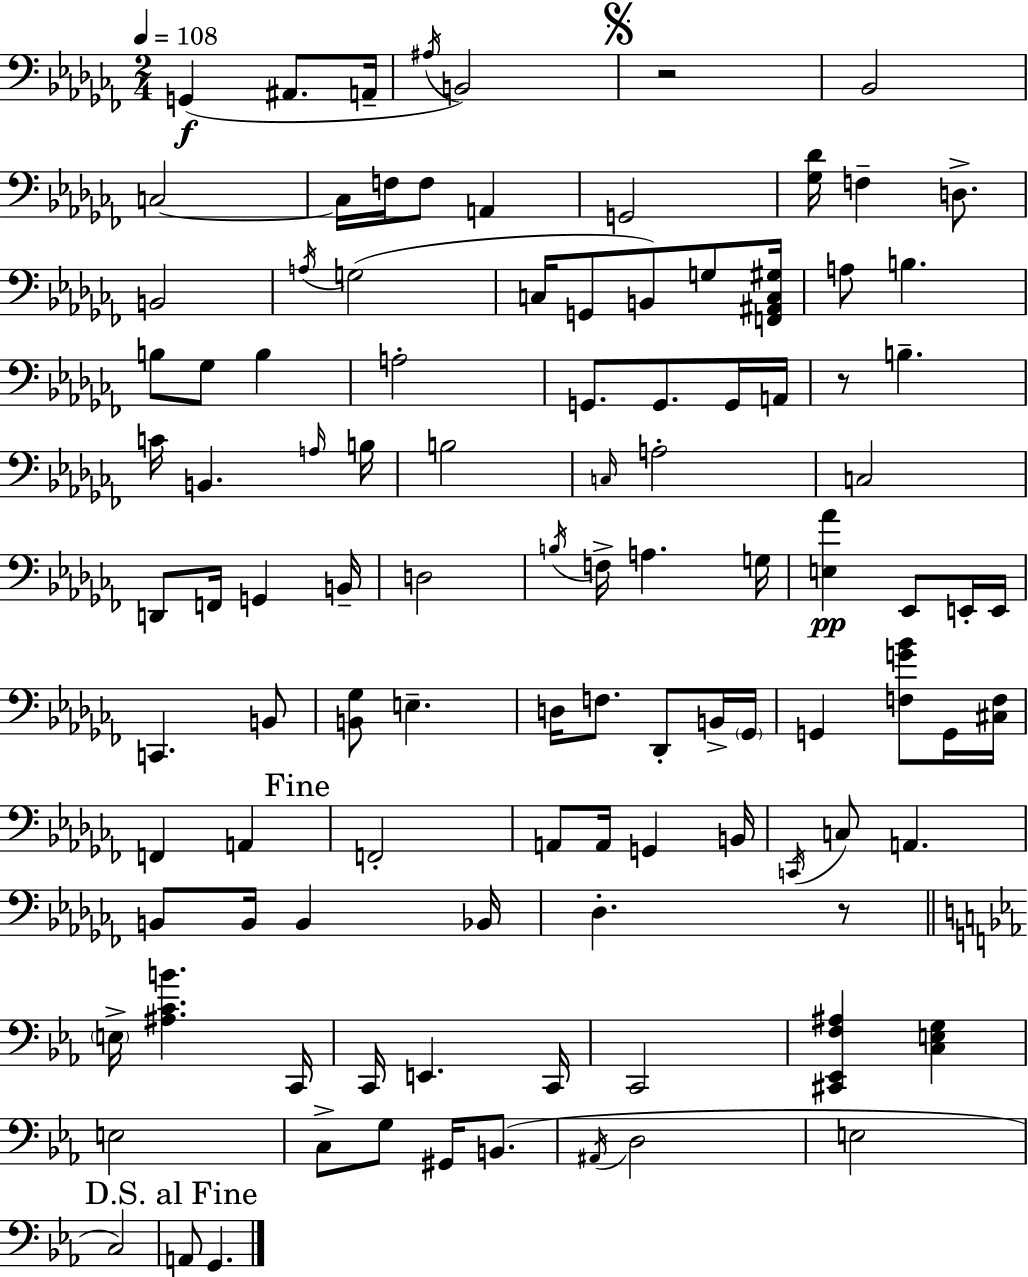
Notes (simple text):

G2/q A#2/e. A2/s {A#3/s} B2/h R/h Bb2/h C3/h C3/s F3/s F3/e A2/q G2/h [Gb3,Db4]/s F3/q D3/e. B2/h {A3/s} G3/h C3/s G2/e B2/e G3/e [F2,A#2,C3,G#3]/s A3/e B3/q. B3/e Gb3/e B3/q A3/h G2/e. G2/e. G2/s A2/s R/e B3/q. C4/s B2/q. {A3/s} B3/s B3/h {C3/s} A3/h C3/h D2/e F2/s G2/q B2/s D3/h {B3/s} F3/s A3/q. G3/s [E3,Ab4]/q Eb2/e E2/s E2/s C2/q. B2/e [B2,Gb3]/e E3/q. D3/s F3/e. Db2/e B2/s Gb2/s G2/q [F3,G4,Bb4]/e G2/s [C#3,F3]/s F2/q A2/q F2/h A2/e A2/s G2/q B2/s {C2/s} C3/e A2/q. B2/e B2/s B2/q Bb2/s Db3/q. R/e E3/s [A#3,C4,B4]/q. C2/s C2/s E2/q. C2/s C2/h [C#2,Eb2,F3,A#3]/q [C3,E3,G3]/q E3/h C3/e G3/e G#2/s B2/e. {A#2/s} D3/h E3/h C3/h A2/e G2/q.